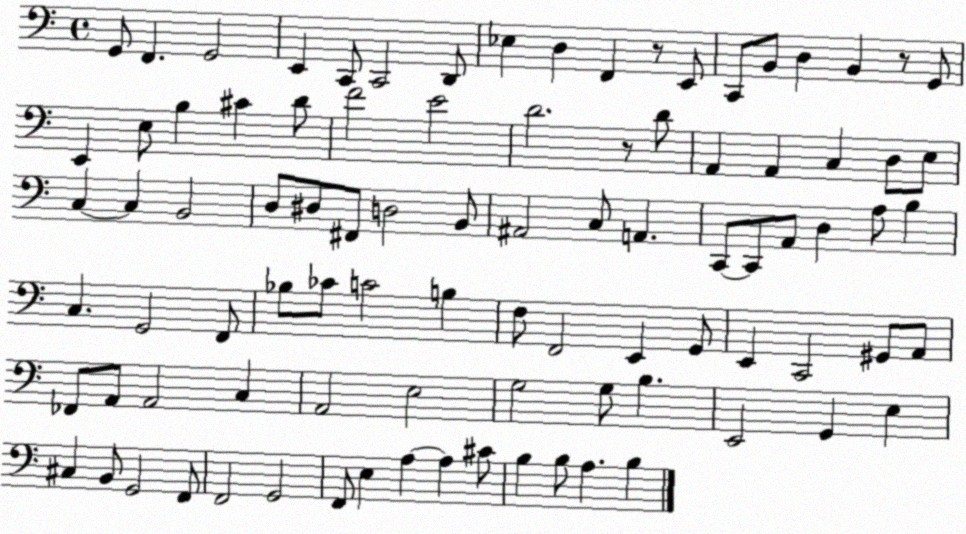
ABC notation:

X:1
T:
M:C
L:1/8
K:C clef=bass
G,, F,,3 G,,4 | E,,2 C,, C,,4 D,, | _E,2 D,2 F,,2 z =E,, | C,, B,, D,2 B,,2 z G,, |
E,,2 E, B,2 ^C2 D | F4 E4 | D6 z D | A,,2 A,,2 C,2 D, E, |
C,2- C,2 B,,4 | D, ^D, ^F,, =D,4 B,, | ^A,,4 C, =A,,3 | C,,- C,, A,, D,2 A, B,2 |
C,3 G,,4 F,, | _B, _C =C4 =B,2 | F, F,,4 E,,2 G,, | E,,2 C,,4 ^G,, A,, |
_F,, A,, A,,4 C,2 | A,,4 E,4 | G,4 G, B,3 | E,,4 G,,2 E,2 |
^C,2 B,, G,,4 F,, | F,,4 G,,4 | F,, E,2 A,2- A,2 ^C | B,2 B, A,3 B,2 |]